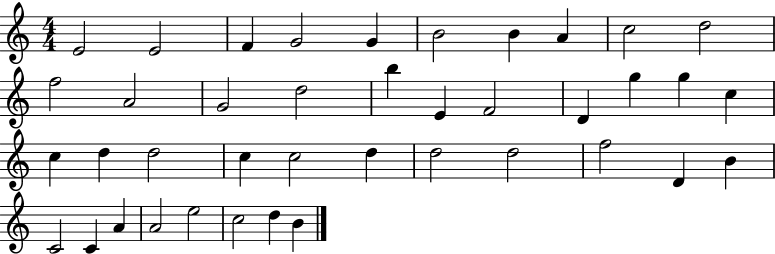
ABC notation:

X:1
T:
M:4/4
L:1/8
K:C
E4 E4 | F2 G4 G2 | B4 B2 A2 | c4 d4 |
f4 A4 | G4 d4 | b2 E2 F4 | D2 g2 g2 c2 |
c2 d2 d4 | c2 c4 d2 | d4 d4 | f4 D2 B2 |
C4 C2 A2 | A4 e4 | c4 d2 B2 |]